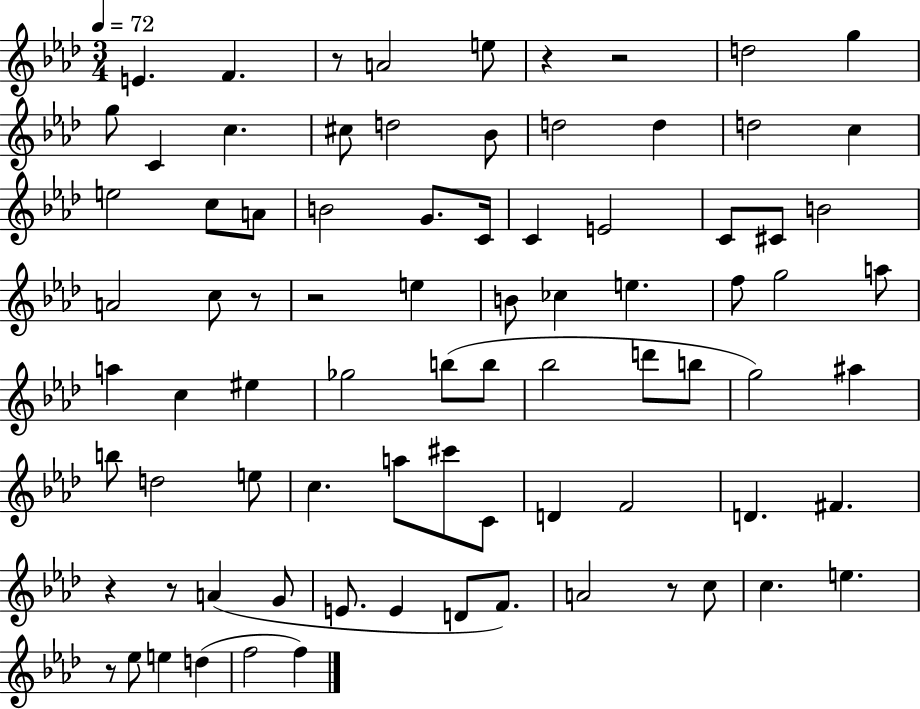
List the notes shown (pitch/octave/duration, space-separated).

E4/q. F4/q. R/e A4/h E5/e R/q R/h D5/h G5/q G5/e C4/q C5/q. C#5/e D5/h Bb4/e D5/h D5/q D5/h C5/q E5/h C5/e A4/e B4/h G4/e. C4/s C4/q E4/h C4/e C#4/e B4/h A4/h C5/e R/e R/h E5/q B4/e Cb5/q E5/q. F5/e G5/h A5/e A5/q C5/q E#5/q Gb5/h B5/e B5/e Bb5/h D6/e B5/e G5/h A#5/q B5/e D5/h E5/e C5/q. A5/e C#6/e C4/e D4/q F4/h D4/q. F#4/q. R/q R/e A4/q G4/e E4/e. E4/q D4/e F4/e. A4/h R/e C5/e C5/q. E5/q. R/e Eb5/e E5/q D5/q F5/h F5/q